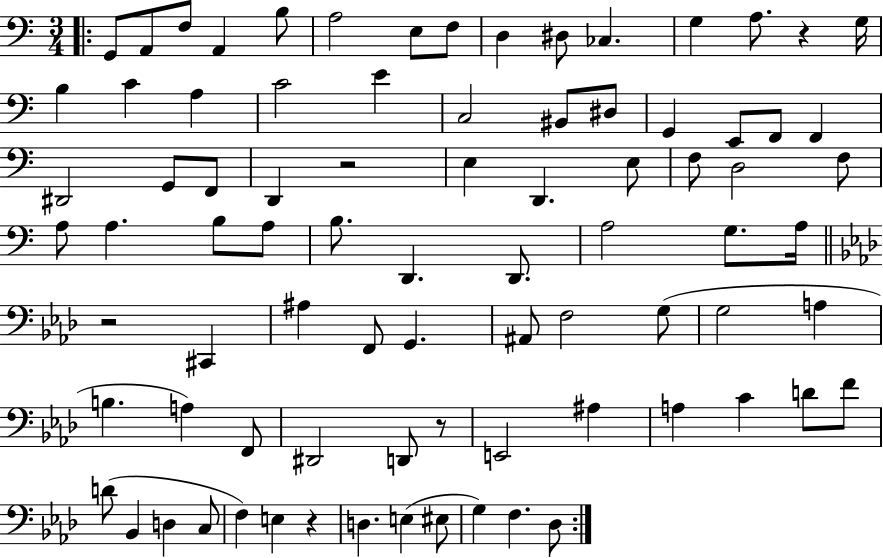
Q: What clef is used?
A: bass